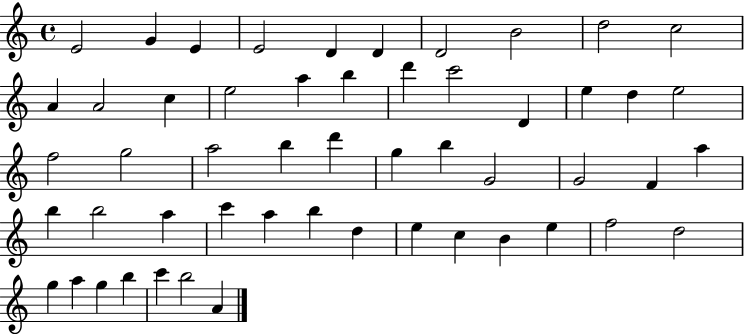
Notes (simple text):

E4/h G4/q E4/q E4/h D4/q D4/q D4/h B4/h D5/h C5/h A4/q A4/h C5/q E5/h A5/q B5/q D6/q C6/h D4/q E5/q D5/q E5/h F5/h G5/h A5/h B5/q D6/q G5/q B5/q G4/h G4/h F4/q A5/q B5/q B5/h A5/q C6/q A5/q B5/q D5/q E5/q C5/q B4/q E5/q F5/h D5/h G5/q A5/q G5/q B5/q C6/q B5/h A4/q